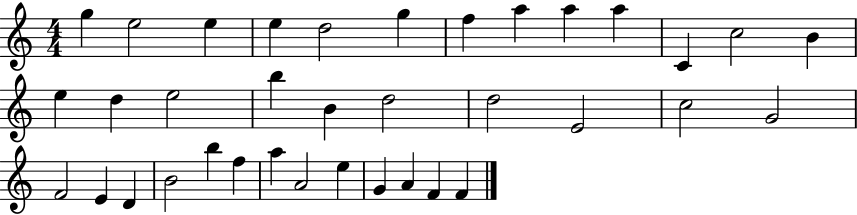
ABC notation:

X:1
T:
M:4/4
L:1/8
K:C
g2 e4 e2 | e2 d4 g2 | f2 a2 a2 a2 | C2 c4 B2 |
e2 d2 e4 | b2 B2 d4 | d4 E4 | c4 G4 |
F4 E2 D2 | B4 b2 f2 | a2 A4 e2 | G2 A2 F2 F2 |]